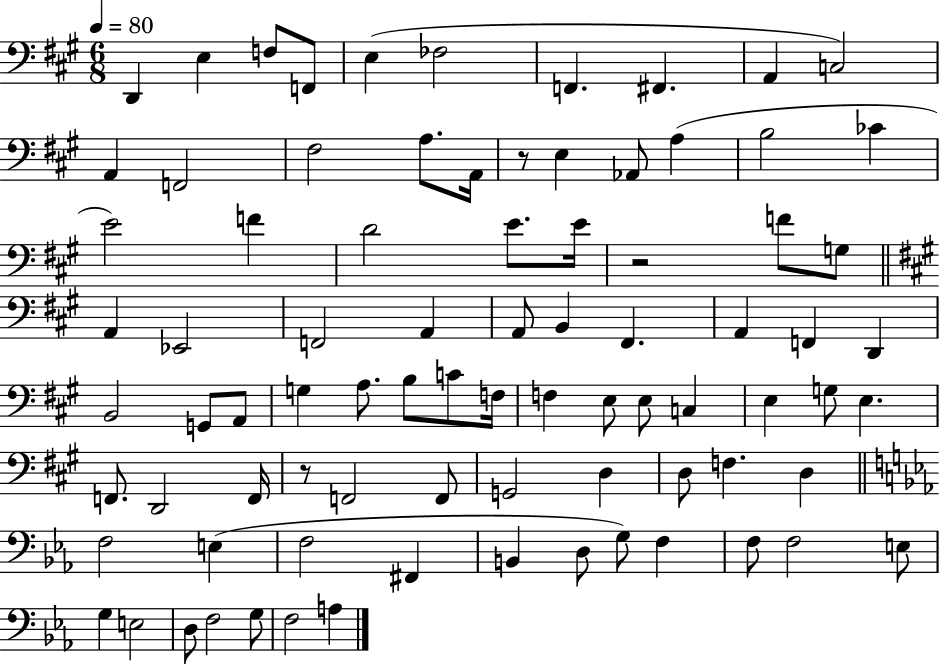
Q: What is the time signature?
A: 6/8